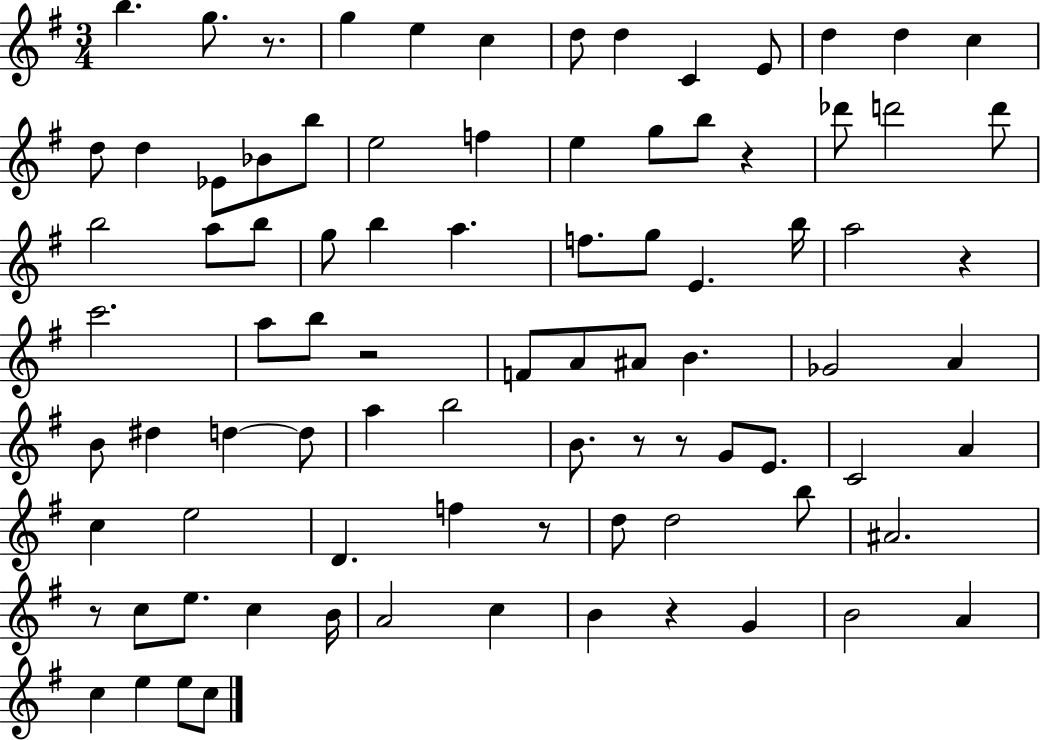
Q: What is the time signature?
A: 3/4